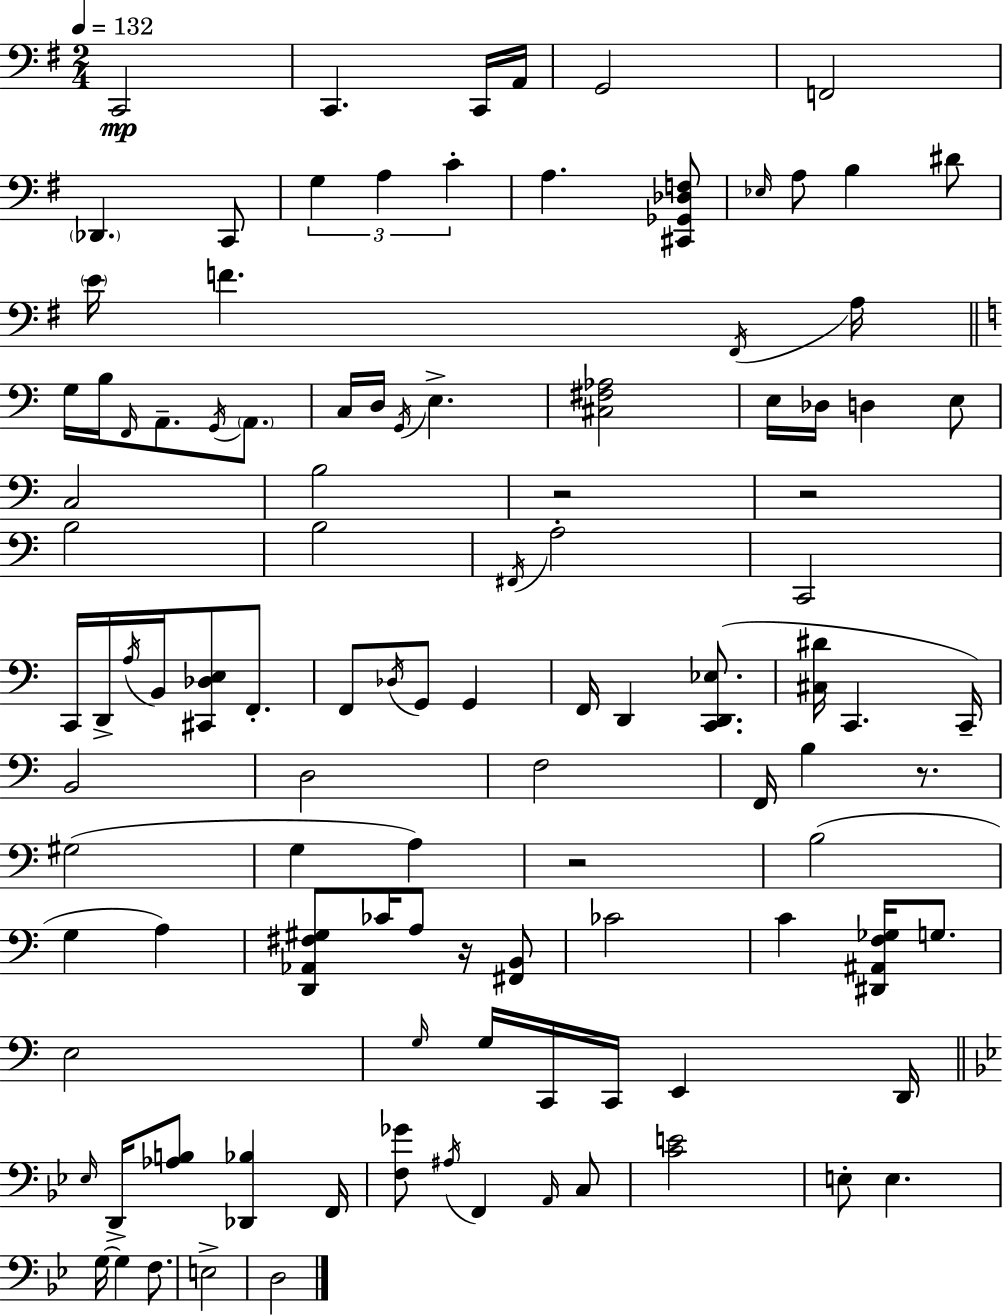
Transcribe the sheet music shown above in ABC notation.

X:1
T:
M:2/4
L:1/8
Q:1/4=132
K:Em clef=bass
!mp!C,,4 | C,,3 C,,/2 A,,/2 | G,,4 | =F,,4 |
_D,,3 C,, | (3G,2 A,2 .C2 | A,3 [^C,,_G,,_D,=F,] | {_E,/2} A, B,2 ^D |
E/2 =F3 {/^F,,/2} A,/2 ||
K:C clef=bass
G,/2 B,/2 {F,,/2} !tenuto!A,,3/2 {/G,,/2} A,,3/2 | C,/2 D,/2 {/G,,/2} !accent!E,3 | [^C,^F,_A,]4 | E,/2 _D,/2 =D,2 E, |
C,4 | B,4 | z4 | z4 |
B,4 | B,4 | {/^F,,/2} .A,4 | C,,4 |
C,,/2 !accent!D,,/2 {/A,/2} B,,/2 [^C,,_D,E,] .F,,3/2 | F,, {/_D,/2} G,, G,,2 | F,,/2 D,,2 ([C,,D,,_E,]3/2 | [^C,^D]/2 =C,,3 !tenuto!=C,,/2) |
B,,4 | D,4 | F,4 | F,,/2 B,2 z3/2 |
(^G,4 | G,2 A,2) | z4 | (B,4 |
G,2 A,2) | [D,,_A,,^F,^G,] _C/2 =A, z/2 [^F,,B,,] | _C4 | C2 [^D,,^A,,F,_G,]/2 =G,3/2 |
E,4 | {G,/2} G,/2 C,,/2 C,,/2 E,,2 D,,/2 ||
K:Bb clef=bass
{E,/2} !accent!D,,/2 [_A,=B,] [_D,,_B,]2 F,,/2 | [F,_G] {/^A,/2} F,,2 {=A,,/2} C, | [C=E]4 | .=E, =E,3 |
G,/2- G,2 F,3/2 | !accent!=E,4 | D,4 |]